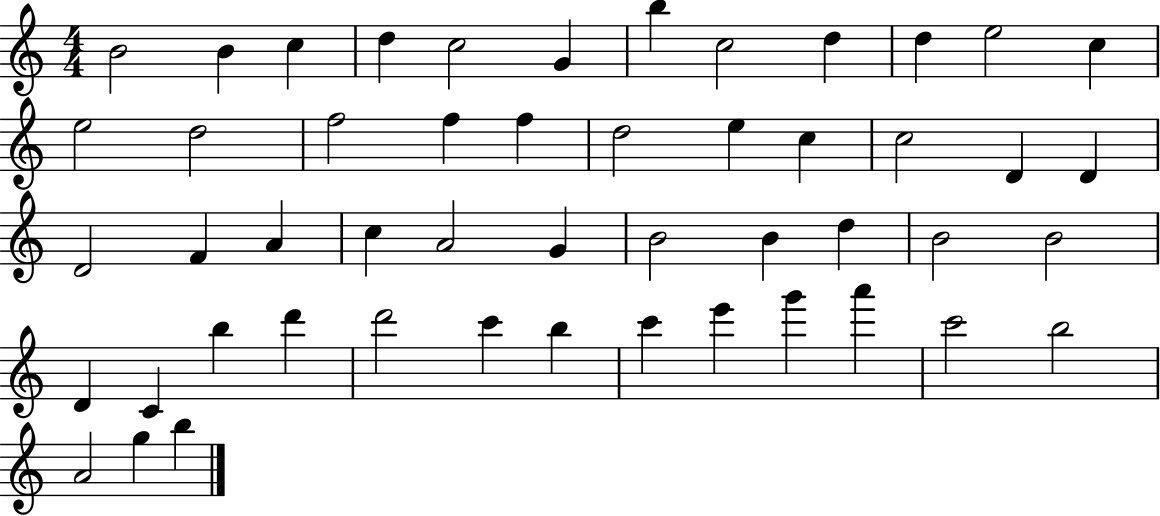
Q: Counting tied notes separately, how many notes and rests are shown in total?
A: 50